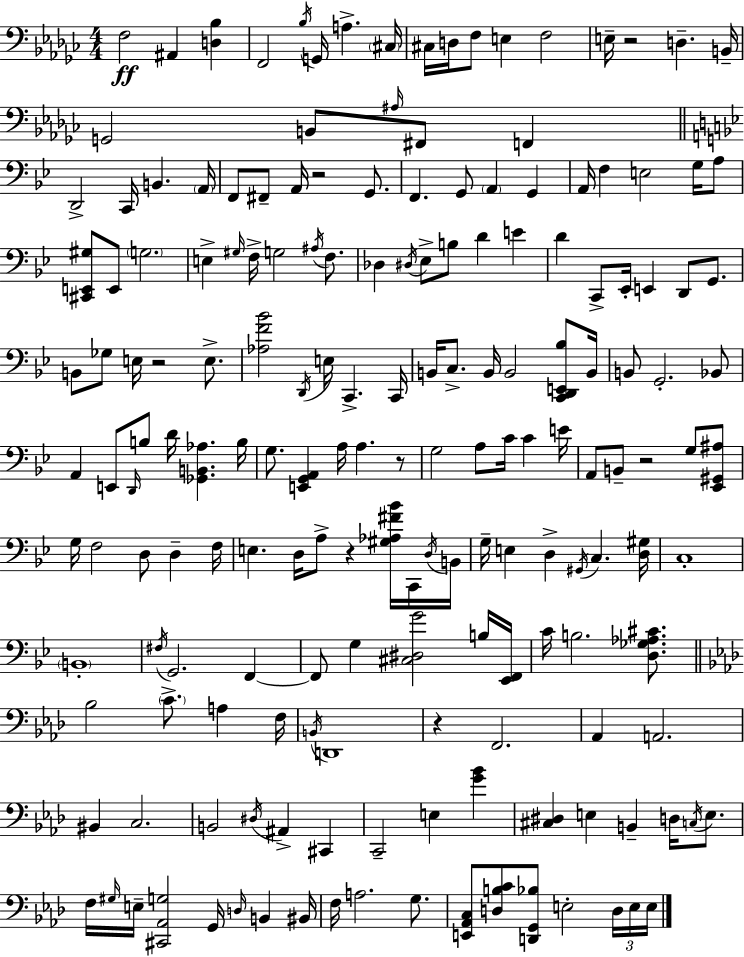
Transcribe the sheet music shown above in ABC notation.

X:1
T:
M:4/4
L:1/8
K:Ebm clef=bass
!ff!F,4 ^A,,2 [=D,B,]2 | F,,4 {/B,/2} =G,,/2 !accent!=A,3 ^C,/2 | ^C,/2 =D,/2 F, =E,2 F,4 | !tenuto!=E,/2 z4 !tenuto!=D,3 !tenuto!=B,,/2 |
=G,,4 =B,, {^A,/2} ^F,, =F,,2 ||
K:Gm clef=bass
!accent!D,,4 C,,/2 =B,,3 A,,/2 | F,, !tenuto!^F,, A,,/2 z4 G,,3/2 | F,,3 G,, A,,2 G,,2 | A,,/2 F,2 =E,4 G,/2 A, |
[^C,,=E,,^G,] =E,, =G,6 | !accent!=E,2 {^G,/2} !accent!F,/2 =G,4 {/^A,/2} F,3/2 | _D,2 {/^D,/2} !accent!E, =B, =D2 =E2 | D2 !accent!C,, .E,,/2 =E,,2 D,, G,,3/2 |
=B,, _G, =E,/2 z4 !accent!=E,3/2 | [_A,FB]4 {/D,,/2} =E,/2 !accent!C,,3 C,,/2 | =B,,/2 !accent!C,3/2 =B,,/2 =B,,4 [C,,D,,=E,,_B,] =B,,/2 | =B,, .G,,6 _B,, |
A,,2 =E,, {D,,/2} =B, D/2 [_G,,=B,,_A,]3 =B,/2 | G,3/2 [=E,,G,,A,,]2 A,/2 A,3 z | G,4 A, C/2 C2 =E/2 | A,, !tenuto!=B,, z4 G, [E,,^G,,^A,] |
G,/2 F,4 D, !tenuto!D,2 F,/2 | =E,3 D,/2 !accent!A, z2 [^G,_A,^FB]/2 C,,/2 {/D,/2} =B,,/2 | !tenuto!G,/2 =E,2 !accent!D,2 {/^G,,/2} C,3 [D,^G,]/2 | .C,8 |
.=B,,8 | {/^F,/2} G,,6 =F,,2- | F,, G,2 [^C,^D,G]4 =B,/2 [E,,F,,]/2 | C/2 =B,6 [D,_G,_A,^C]3/2 ||
K:Fm clef=bass
B,4 !accent!C3/2 =A,2 F,/2 | {/=B,,/2} =D,,8 | z2 F,,6 | A,,2 =A,,6 |
^B,,2 C,6 | =B,,4 {/^D,/2} !accent!^A,,2 ^C,,2 | !tenuto!C,,4 =E,2 [GB]2 | [^C,^D,]2 =E,2 !tenuto!=B,,2 =D,/2 {/=C,/2} =E,3/2 |
F,/2 {^G,/2} !tenuto!=E,/2 [^C,,A,,=G,]4 =G,,/2 {=D,/2} =B,,2 ^B,,/2 | F,/2 =A,6 G,3/2 | [=E,,A,,C,] [=D,=B,C] [=D,,G,,_B,] .=E,4 (3=D,/2 =E,/2 =E,/2 |]